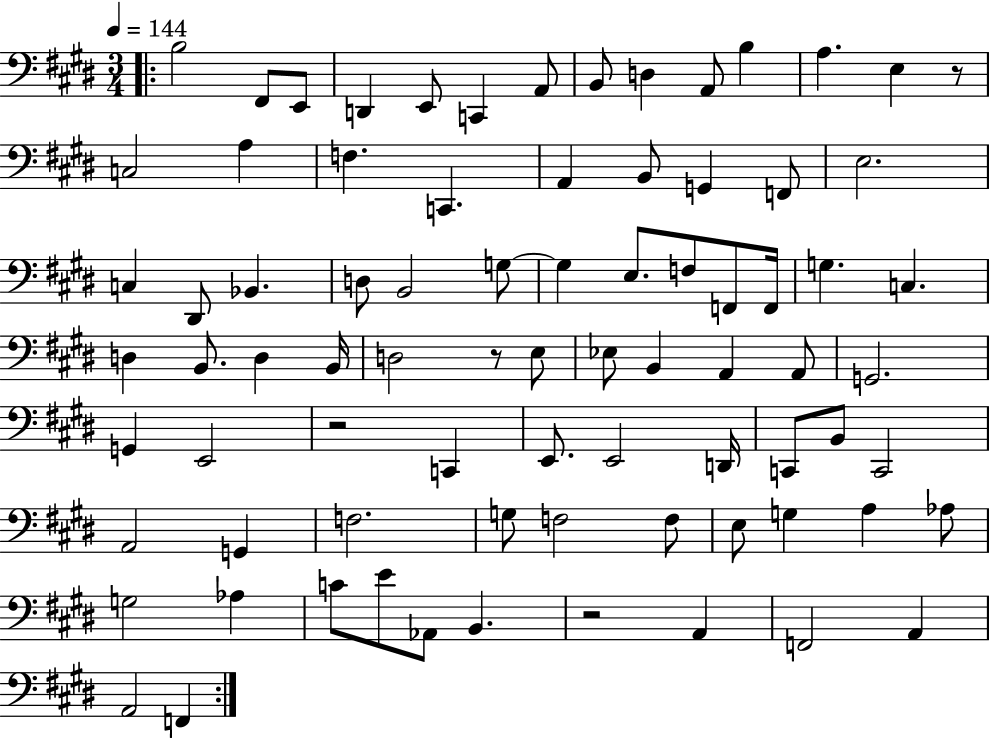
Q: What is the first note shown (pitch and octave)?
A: B3